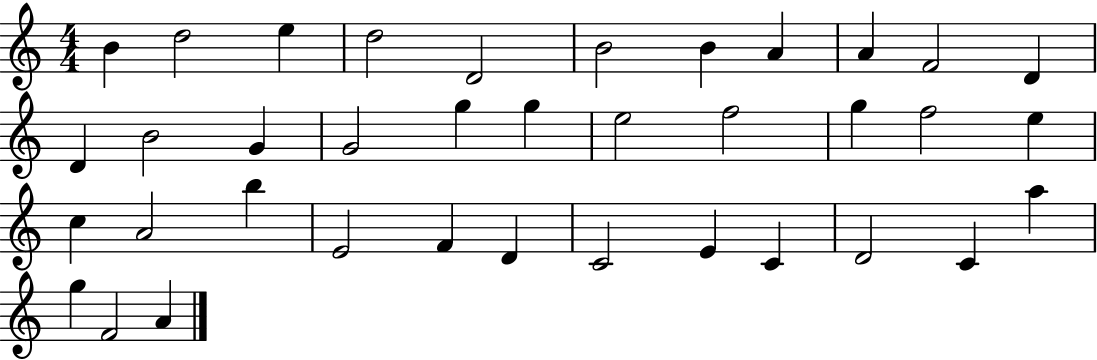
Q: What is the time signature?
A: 4/4